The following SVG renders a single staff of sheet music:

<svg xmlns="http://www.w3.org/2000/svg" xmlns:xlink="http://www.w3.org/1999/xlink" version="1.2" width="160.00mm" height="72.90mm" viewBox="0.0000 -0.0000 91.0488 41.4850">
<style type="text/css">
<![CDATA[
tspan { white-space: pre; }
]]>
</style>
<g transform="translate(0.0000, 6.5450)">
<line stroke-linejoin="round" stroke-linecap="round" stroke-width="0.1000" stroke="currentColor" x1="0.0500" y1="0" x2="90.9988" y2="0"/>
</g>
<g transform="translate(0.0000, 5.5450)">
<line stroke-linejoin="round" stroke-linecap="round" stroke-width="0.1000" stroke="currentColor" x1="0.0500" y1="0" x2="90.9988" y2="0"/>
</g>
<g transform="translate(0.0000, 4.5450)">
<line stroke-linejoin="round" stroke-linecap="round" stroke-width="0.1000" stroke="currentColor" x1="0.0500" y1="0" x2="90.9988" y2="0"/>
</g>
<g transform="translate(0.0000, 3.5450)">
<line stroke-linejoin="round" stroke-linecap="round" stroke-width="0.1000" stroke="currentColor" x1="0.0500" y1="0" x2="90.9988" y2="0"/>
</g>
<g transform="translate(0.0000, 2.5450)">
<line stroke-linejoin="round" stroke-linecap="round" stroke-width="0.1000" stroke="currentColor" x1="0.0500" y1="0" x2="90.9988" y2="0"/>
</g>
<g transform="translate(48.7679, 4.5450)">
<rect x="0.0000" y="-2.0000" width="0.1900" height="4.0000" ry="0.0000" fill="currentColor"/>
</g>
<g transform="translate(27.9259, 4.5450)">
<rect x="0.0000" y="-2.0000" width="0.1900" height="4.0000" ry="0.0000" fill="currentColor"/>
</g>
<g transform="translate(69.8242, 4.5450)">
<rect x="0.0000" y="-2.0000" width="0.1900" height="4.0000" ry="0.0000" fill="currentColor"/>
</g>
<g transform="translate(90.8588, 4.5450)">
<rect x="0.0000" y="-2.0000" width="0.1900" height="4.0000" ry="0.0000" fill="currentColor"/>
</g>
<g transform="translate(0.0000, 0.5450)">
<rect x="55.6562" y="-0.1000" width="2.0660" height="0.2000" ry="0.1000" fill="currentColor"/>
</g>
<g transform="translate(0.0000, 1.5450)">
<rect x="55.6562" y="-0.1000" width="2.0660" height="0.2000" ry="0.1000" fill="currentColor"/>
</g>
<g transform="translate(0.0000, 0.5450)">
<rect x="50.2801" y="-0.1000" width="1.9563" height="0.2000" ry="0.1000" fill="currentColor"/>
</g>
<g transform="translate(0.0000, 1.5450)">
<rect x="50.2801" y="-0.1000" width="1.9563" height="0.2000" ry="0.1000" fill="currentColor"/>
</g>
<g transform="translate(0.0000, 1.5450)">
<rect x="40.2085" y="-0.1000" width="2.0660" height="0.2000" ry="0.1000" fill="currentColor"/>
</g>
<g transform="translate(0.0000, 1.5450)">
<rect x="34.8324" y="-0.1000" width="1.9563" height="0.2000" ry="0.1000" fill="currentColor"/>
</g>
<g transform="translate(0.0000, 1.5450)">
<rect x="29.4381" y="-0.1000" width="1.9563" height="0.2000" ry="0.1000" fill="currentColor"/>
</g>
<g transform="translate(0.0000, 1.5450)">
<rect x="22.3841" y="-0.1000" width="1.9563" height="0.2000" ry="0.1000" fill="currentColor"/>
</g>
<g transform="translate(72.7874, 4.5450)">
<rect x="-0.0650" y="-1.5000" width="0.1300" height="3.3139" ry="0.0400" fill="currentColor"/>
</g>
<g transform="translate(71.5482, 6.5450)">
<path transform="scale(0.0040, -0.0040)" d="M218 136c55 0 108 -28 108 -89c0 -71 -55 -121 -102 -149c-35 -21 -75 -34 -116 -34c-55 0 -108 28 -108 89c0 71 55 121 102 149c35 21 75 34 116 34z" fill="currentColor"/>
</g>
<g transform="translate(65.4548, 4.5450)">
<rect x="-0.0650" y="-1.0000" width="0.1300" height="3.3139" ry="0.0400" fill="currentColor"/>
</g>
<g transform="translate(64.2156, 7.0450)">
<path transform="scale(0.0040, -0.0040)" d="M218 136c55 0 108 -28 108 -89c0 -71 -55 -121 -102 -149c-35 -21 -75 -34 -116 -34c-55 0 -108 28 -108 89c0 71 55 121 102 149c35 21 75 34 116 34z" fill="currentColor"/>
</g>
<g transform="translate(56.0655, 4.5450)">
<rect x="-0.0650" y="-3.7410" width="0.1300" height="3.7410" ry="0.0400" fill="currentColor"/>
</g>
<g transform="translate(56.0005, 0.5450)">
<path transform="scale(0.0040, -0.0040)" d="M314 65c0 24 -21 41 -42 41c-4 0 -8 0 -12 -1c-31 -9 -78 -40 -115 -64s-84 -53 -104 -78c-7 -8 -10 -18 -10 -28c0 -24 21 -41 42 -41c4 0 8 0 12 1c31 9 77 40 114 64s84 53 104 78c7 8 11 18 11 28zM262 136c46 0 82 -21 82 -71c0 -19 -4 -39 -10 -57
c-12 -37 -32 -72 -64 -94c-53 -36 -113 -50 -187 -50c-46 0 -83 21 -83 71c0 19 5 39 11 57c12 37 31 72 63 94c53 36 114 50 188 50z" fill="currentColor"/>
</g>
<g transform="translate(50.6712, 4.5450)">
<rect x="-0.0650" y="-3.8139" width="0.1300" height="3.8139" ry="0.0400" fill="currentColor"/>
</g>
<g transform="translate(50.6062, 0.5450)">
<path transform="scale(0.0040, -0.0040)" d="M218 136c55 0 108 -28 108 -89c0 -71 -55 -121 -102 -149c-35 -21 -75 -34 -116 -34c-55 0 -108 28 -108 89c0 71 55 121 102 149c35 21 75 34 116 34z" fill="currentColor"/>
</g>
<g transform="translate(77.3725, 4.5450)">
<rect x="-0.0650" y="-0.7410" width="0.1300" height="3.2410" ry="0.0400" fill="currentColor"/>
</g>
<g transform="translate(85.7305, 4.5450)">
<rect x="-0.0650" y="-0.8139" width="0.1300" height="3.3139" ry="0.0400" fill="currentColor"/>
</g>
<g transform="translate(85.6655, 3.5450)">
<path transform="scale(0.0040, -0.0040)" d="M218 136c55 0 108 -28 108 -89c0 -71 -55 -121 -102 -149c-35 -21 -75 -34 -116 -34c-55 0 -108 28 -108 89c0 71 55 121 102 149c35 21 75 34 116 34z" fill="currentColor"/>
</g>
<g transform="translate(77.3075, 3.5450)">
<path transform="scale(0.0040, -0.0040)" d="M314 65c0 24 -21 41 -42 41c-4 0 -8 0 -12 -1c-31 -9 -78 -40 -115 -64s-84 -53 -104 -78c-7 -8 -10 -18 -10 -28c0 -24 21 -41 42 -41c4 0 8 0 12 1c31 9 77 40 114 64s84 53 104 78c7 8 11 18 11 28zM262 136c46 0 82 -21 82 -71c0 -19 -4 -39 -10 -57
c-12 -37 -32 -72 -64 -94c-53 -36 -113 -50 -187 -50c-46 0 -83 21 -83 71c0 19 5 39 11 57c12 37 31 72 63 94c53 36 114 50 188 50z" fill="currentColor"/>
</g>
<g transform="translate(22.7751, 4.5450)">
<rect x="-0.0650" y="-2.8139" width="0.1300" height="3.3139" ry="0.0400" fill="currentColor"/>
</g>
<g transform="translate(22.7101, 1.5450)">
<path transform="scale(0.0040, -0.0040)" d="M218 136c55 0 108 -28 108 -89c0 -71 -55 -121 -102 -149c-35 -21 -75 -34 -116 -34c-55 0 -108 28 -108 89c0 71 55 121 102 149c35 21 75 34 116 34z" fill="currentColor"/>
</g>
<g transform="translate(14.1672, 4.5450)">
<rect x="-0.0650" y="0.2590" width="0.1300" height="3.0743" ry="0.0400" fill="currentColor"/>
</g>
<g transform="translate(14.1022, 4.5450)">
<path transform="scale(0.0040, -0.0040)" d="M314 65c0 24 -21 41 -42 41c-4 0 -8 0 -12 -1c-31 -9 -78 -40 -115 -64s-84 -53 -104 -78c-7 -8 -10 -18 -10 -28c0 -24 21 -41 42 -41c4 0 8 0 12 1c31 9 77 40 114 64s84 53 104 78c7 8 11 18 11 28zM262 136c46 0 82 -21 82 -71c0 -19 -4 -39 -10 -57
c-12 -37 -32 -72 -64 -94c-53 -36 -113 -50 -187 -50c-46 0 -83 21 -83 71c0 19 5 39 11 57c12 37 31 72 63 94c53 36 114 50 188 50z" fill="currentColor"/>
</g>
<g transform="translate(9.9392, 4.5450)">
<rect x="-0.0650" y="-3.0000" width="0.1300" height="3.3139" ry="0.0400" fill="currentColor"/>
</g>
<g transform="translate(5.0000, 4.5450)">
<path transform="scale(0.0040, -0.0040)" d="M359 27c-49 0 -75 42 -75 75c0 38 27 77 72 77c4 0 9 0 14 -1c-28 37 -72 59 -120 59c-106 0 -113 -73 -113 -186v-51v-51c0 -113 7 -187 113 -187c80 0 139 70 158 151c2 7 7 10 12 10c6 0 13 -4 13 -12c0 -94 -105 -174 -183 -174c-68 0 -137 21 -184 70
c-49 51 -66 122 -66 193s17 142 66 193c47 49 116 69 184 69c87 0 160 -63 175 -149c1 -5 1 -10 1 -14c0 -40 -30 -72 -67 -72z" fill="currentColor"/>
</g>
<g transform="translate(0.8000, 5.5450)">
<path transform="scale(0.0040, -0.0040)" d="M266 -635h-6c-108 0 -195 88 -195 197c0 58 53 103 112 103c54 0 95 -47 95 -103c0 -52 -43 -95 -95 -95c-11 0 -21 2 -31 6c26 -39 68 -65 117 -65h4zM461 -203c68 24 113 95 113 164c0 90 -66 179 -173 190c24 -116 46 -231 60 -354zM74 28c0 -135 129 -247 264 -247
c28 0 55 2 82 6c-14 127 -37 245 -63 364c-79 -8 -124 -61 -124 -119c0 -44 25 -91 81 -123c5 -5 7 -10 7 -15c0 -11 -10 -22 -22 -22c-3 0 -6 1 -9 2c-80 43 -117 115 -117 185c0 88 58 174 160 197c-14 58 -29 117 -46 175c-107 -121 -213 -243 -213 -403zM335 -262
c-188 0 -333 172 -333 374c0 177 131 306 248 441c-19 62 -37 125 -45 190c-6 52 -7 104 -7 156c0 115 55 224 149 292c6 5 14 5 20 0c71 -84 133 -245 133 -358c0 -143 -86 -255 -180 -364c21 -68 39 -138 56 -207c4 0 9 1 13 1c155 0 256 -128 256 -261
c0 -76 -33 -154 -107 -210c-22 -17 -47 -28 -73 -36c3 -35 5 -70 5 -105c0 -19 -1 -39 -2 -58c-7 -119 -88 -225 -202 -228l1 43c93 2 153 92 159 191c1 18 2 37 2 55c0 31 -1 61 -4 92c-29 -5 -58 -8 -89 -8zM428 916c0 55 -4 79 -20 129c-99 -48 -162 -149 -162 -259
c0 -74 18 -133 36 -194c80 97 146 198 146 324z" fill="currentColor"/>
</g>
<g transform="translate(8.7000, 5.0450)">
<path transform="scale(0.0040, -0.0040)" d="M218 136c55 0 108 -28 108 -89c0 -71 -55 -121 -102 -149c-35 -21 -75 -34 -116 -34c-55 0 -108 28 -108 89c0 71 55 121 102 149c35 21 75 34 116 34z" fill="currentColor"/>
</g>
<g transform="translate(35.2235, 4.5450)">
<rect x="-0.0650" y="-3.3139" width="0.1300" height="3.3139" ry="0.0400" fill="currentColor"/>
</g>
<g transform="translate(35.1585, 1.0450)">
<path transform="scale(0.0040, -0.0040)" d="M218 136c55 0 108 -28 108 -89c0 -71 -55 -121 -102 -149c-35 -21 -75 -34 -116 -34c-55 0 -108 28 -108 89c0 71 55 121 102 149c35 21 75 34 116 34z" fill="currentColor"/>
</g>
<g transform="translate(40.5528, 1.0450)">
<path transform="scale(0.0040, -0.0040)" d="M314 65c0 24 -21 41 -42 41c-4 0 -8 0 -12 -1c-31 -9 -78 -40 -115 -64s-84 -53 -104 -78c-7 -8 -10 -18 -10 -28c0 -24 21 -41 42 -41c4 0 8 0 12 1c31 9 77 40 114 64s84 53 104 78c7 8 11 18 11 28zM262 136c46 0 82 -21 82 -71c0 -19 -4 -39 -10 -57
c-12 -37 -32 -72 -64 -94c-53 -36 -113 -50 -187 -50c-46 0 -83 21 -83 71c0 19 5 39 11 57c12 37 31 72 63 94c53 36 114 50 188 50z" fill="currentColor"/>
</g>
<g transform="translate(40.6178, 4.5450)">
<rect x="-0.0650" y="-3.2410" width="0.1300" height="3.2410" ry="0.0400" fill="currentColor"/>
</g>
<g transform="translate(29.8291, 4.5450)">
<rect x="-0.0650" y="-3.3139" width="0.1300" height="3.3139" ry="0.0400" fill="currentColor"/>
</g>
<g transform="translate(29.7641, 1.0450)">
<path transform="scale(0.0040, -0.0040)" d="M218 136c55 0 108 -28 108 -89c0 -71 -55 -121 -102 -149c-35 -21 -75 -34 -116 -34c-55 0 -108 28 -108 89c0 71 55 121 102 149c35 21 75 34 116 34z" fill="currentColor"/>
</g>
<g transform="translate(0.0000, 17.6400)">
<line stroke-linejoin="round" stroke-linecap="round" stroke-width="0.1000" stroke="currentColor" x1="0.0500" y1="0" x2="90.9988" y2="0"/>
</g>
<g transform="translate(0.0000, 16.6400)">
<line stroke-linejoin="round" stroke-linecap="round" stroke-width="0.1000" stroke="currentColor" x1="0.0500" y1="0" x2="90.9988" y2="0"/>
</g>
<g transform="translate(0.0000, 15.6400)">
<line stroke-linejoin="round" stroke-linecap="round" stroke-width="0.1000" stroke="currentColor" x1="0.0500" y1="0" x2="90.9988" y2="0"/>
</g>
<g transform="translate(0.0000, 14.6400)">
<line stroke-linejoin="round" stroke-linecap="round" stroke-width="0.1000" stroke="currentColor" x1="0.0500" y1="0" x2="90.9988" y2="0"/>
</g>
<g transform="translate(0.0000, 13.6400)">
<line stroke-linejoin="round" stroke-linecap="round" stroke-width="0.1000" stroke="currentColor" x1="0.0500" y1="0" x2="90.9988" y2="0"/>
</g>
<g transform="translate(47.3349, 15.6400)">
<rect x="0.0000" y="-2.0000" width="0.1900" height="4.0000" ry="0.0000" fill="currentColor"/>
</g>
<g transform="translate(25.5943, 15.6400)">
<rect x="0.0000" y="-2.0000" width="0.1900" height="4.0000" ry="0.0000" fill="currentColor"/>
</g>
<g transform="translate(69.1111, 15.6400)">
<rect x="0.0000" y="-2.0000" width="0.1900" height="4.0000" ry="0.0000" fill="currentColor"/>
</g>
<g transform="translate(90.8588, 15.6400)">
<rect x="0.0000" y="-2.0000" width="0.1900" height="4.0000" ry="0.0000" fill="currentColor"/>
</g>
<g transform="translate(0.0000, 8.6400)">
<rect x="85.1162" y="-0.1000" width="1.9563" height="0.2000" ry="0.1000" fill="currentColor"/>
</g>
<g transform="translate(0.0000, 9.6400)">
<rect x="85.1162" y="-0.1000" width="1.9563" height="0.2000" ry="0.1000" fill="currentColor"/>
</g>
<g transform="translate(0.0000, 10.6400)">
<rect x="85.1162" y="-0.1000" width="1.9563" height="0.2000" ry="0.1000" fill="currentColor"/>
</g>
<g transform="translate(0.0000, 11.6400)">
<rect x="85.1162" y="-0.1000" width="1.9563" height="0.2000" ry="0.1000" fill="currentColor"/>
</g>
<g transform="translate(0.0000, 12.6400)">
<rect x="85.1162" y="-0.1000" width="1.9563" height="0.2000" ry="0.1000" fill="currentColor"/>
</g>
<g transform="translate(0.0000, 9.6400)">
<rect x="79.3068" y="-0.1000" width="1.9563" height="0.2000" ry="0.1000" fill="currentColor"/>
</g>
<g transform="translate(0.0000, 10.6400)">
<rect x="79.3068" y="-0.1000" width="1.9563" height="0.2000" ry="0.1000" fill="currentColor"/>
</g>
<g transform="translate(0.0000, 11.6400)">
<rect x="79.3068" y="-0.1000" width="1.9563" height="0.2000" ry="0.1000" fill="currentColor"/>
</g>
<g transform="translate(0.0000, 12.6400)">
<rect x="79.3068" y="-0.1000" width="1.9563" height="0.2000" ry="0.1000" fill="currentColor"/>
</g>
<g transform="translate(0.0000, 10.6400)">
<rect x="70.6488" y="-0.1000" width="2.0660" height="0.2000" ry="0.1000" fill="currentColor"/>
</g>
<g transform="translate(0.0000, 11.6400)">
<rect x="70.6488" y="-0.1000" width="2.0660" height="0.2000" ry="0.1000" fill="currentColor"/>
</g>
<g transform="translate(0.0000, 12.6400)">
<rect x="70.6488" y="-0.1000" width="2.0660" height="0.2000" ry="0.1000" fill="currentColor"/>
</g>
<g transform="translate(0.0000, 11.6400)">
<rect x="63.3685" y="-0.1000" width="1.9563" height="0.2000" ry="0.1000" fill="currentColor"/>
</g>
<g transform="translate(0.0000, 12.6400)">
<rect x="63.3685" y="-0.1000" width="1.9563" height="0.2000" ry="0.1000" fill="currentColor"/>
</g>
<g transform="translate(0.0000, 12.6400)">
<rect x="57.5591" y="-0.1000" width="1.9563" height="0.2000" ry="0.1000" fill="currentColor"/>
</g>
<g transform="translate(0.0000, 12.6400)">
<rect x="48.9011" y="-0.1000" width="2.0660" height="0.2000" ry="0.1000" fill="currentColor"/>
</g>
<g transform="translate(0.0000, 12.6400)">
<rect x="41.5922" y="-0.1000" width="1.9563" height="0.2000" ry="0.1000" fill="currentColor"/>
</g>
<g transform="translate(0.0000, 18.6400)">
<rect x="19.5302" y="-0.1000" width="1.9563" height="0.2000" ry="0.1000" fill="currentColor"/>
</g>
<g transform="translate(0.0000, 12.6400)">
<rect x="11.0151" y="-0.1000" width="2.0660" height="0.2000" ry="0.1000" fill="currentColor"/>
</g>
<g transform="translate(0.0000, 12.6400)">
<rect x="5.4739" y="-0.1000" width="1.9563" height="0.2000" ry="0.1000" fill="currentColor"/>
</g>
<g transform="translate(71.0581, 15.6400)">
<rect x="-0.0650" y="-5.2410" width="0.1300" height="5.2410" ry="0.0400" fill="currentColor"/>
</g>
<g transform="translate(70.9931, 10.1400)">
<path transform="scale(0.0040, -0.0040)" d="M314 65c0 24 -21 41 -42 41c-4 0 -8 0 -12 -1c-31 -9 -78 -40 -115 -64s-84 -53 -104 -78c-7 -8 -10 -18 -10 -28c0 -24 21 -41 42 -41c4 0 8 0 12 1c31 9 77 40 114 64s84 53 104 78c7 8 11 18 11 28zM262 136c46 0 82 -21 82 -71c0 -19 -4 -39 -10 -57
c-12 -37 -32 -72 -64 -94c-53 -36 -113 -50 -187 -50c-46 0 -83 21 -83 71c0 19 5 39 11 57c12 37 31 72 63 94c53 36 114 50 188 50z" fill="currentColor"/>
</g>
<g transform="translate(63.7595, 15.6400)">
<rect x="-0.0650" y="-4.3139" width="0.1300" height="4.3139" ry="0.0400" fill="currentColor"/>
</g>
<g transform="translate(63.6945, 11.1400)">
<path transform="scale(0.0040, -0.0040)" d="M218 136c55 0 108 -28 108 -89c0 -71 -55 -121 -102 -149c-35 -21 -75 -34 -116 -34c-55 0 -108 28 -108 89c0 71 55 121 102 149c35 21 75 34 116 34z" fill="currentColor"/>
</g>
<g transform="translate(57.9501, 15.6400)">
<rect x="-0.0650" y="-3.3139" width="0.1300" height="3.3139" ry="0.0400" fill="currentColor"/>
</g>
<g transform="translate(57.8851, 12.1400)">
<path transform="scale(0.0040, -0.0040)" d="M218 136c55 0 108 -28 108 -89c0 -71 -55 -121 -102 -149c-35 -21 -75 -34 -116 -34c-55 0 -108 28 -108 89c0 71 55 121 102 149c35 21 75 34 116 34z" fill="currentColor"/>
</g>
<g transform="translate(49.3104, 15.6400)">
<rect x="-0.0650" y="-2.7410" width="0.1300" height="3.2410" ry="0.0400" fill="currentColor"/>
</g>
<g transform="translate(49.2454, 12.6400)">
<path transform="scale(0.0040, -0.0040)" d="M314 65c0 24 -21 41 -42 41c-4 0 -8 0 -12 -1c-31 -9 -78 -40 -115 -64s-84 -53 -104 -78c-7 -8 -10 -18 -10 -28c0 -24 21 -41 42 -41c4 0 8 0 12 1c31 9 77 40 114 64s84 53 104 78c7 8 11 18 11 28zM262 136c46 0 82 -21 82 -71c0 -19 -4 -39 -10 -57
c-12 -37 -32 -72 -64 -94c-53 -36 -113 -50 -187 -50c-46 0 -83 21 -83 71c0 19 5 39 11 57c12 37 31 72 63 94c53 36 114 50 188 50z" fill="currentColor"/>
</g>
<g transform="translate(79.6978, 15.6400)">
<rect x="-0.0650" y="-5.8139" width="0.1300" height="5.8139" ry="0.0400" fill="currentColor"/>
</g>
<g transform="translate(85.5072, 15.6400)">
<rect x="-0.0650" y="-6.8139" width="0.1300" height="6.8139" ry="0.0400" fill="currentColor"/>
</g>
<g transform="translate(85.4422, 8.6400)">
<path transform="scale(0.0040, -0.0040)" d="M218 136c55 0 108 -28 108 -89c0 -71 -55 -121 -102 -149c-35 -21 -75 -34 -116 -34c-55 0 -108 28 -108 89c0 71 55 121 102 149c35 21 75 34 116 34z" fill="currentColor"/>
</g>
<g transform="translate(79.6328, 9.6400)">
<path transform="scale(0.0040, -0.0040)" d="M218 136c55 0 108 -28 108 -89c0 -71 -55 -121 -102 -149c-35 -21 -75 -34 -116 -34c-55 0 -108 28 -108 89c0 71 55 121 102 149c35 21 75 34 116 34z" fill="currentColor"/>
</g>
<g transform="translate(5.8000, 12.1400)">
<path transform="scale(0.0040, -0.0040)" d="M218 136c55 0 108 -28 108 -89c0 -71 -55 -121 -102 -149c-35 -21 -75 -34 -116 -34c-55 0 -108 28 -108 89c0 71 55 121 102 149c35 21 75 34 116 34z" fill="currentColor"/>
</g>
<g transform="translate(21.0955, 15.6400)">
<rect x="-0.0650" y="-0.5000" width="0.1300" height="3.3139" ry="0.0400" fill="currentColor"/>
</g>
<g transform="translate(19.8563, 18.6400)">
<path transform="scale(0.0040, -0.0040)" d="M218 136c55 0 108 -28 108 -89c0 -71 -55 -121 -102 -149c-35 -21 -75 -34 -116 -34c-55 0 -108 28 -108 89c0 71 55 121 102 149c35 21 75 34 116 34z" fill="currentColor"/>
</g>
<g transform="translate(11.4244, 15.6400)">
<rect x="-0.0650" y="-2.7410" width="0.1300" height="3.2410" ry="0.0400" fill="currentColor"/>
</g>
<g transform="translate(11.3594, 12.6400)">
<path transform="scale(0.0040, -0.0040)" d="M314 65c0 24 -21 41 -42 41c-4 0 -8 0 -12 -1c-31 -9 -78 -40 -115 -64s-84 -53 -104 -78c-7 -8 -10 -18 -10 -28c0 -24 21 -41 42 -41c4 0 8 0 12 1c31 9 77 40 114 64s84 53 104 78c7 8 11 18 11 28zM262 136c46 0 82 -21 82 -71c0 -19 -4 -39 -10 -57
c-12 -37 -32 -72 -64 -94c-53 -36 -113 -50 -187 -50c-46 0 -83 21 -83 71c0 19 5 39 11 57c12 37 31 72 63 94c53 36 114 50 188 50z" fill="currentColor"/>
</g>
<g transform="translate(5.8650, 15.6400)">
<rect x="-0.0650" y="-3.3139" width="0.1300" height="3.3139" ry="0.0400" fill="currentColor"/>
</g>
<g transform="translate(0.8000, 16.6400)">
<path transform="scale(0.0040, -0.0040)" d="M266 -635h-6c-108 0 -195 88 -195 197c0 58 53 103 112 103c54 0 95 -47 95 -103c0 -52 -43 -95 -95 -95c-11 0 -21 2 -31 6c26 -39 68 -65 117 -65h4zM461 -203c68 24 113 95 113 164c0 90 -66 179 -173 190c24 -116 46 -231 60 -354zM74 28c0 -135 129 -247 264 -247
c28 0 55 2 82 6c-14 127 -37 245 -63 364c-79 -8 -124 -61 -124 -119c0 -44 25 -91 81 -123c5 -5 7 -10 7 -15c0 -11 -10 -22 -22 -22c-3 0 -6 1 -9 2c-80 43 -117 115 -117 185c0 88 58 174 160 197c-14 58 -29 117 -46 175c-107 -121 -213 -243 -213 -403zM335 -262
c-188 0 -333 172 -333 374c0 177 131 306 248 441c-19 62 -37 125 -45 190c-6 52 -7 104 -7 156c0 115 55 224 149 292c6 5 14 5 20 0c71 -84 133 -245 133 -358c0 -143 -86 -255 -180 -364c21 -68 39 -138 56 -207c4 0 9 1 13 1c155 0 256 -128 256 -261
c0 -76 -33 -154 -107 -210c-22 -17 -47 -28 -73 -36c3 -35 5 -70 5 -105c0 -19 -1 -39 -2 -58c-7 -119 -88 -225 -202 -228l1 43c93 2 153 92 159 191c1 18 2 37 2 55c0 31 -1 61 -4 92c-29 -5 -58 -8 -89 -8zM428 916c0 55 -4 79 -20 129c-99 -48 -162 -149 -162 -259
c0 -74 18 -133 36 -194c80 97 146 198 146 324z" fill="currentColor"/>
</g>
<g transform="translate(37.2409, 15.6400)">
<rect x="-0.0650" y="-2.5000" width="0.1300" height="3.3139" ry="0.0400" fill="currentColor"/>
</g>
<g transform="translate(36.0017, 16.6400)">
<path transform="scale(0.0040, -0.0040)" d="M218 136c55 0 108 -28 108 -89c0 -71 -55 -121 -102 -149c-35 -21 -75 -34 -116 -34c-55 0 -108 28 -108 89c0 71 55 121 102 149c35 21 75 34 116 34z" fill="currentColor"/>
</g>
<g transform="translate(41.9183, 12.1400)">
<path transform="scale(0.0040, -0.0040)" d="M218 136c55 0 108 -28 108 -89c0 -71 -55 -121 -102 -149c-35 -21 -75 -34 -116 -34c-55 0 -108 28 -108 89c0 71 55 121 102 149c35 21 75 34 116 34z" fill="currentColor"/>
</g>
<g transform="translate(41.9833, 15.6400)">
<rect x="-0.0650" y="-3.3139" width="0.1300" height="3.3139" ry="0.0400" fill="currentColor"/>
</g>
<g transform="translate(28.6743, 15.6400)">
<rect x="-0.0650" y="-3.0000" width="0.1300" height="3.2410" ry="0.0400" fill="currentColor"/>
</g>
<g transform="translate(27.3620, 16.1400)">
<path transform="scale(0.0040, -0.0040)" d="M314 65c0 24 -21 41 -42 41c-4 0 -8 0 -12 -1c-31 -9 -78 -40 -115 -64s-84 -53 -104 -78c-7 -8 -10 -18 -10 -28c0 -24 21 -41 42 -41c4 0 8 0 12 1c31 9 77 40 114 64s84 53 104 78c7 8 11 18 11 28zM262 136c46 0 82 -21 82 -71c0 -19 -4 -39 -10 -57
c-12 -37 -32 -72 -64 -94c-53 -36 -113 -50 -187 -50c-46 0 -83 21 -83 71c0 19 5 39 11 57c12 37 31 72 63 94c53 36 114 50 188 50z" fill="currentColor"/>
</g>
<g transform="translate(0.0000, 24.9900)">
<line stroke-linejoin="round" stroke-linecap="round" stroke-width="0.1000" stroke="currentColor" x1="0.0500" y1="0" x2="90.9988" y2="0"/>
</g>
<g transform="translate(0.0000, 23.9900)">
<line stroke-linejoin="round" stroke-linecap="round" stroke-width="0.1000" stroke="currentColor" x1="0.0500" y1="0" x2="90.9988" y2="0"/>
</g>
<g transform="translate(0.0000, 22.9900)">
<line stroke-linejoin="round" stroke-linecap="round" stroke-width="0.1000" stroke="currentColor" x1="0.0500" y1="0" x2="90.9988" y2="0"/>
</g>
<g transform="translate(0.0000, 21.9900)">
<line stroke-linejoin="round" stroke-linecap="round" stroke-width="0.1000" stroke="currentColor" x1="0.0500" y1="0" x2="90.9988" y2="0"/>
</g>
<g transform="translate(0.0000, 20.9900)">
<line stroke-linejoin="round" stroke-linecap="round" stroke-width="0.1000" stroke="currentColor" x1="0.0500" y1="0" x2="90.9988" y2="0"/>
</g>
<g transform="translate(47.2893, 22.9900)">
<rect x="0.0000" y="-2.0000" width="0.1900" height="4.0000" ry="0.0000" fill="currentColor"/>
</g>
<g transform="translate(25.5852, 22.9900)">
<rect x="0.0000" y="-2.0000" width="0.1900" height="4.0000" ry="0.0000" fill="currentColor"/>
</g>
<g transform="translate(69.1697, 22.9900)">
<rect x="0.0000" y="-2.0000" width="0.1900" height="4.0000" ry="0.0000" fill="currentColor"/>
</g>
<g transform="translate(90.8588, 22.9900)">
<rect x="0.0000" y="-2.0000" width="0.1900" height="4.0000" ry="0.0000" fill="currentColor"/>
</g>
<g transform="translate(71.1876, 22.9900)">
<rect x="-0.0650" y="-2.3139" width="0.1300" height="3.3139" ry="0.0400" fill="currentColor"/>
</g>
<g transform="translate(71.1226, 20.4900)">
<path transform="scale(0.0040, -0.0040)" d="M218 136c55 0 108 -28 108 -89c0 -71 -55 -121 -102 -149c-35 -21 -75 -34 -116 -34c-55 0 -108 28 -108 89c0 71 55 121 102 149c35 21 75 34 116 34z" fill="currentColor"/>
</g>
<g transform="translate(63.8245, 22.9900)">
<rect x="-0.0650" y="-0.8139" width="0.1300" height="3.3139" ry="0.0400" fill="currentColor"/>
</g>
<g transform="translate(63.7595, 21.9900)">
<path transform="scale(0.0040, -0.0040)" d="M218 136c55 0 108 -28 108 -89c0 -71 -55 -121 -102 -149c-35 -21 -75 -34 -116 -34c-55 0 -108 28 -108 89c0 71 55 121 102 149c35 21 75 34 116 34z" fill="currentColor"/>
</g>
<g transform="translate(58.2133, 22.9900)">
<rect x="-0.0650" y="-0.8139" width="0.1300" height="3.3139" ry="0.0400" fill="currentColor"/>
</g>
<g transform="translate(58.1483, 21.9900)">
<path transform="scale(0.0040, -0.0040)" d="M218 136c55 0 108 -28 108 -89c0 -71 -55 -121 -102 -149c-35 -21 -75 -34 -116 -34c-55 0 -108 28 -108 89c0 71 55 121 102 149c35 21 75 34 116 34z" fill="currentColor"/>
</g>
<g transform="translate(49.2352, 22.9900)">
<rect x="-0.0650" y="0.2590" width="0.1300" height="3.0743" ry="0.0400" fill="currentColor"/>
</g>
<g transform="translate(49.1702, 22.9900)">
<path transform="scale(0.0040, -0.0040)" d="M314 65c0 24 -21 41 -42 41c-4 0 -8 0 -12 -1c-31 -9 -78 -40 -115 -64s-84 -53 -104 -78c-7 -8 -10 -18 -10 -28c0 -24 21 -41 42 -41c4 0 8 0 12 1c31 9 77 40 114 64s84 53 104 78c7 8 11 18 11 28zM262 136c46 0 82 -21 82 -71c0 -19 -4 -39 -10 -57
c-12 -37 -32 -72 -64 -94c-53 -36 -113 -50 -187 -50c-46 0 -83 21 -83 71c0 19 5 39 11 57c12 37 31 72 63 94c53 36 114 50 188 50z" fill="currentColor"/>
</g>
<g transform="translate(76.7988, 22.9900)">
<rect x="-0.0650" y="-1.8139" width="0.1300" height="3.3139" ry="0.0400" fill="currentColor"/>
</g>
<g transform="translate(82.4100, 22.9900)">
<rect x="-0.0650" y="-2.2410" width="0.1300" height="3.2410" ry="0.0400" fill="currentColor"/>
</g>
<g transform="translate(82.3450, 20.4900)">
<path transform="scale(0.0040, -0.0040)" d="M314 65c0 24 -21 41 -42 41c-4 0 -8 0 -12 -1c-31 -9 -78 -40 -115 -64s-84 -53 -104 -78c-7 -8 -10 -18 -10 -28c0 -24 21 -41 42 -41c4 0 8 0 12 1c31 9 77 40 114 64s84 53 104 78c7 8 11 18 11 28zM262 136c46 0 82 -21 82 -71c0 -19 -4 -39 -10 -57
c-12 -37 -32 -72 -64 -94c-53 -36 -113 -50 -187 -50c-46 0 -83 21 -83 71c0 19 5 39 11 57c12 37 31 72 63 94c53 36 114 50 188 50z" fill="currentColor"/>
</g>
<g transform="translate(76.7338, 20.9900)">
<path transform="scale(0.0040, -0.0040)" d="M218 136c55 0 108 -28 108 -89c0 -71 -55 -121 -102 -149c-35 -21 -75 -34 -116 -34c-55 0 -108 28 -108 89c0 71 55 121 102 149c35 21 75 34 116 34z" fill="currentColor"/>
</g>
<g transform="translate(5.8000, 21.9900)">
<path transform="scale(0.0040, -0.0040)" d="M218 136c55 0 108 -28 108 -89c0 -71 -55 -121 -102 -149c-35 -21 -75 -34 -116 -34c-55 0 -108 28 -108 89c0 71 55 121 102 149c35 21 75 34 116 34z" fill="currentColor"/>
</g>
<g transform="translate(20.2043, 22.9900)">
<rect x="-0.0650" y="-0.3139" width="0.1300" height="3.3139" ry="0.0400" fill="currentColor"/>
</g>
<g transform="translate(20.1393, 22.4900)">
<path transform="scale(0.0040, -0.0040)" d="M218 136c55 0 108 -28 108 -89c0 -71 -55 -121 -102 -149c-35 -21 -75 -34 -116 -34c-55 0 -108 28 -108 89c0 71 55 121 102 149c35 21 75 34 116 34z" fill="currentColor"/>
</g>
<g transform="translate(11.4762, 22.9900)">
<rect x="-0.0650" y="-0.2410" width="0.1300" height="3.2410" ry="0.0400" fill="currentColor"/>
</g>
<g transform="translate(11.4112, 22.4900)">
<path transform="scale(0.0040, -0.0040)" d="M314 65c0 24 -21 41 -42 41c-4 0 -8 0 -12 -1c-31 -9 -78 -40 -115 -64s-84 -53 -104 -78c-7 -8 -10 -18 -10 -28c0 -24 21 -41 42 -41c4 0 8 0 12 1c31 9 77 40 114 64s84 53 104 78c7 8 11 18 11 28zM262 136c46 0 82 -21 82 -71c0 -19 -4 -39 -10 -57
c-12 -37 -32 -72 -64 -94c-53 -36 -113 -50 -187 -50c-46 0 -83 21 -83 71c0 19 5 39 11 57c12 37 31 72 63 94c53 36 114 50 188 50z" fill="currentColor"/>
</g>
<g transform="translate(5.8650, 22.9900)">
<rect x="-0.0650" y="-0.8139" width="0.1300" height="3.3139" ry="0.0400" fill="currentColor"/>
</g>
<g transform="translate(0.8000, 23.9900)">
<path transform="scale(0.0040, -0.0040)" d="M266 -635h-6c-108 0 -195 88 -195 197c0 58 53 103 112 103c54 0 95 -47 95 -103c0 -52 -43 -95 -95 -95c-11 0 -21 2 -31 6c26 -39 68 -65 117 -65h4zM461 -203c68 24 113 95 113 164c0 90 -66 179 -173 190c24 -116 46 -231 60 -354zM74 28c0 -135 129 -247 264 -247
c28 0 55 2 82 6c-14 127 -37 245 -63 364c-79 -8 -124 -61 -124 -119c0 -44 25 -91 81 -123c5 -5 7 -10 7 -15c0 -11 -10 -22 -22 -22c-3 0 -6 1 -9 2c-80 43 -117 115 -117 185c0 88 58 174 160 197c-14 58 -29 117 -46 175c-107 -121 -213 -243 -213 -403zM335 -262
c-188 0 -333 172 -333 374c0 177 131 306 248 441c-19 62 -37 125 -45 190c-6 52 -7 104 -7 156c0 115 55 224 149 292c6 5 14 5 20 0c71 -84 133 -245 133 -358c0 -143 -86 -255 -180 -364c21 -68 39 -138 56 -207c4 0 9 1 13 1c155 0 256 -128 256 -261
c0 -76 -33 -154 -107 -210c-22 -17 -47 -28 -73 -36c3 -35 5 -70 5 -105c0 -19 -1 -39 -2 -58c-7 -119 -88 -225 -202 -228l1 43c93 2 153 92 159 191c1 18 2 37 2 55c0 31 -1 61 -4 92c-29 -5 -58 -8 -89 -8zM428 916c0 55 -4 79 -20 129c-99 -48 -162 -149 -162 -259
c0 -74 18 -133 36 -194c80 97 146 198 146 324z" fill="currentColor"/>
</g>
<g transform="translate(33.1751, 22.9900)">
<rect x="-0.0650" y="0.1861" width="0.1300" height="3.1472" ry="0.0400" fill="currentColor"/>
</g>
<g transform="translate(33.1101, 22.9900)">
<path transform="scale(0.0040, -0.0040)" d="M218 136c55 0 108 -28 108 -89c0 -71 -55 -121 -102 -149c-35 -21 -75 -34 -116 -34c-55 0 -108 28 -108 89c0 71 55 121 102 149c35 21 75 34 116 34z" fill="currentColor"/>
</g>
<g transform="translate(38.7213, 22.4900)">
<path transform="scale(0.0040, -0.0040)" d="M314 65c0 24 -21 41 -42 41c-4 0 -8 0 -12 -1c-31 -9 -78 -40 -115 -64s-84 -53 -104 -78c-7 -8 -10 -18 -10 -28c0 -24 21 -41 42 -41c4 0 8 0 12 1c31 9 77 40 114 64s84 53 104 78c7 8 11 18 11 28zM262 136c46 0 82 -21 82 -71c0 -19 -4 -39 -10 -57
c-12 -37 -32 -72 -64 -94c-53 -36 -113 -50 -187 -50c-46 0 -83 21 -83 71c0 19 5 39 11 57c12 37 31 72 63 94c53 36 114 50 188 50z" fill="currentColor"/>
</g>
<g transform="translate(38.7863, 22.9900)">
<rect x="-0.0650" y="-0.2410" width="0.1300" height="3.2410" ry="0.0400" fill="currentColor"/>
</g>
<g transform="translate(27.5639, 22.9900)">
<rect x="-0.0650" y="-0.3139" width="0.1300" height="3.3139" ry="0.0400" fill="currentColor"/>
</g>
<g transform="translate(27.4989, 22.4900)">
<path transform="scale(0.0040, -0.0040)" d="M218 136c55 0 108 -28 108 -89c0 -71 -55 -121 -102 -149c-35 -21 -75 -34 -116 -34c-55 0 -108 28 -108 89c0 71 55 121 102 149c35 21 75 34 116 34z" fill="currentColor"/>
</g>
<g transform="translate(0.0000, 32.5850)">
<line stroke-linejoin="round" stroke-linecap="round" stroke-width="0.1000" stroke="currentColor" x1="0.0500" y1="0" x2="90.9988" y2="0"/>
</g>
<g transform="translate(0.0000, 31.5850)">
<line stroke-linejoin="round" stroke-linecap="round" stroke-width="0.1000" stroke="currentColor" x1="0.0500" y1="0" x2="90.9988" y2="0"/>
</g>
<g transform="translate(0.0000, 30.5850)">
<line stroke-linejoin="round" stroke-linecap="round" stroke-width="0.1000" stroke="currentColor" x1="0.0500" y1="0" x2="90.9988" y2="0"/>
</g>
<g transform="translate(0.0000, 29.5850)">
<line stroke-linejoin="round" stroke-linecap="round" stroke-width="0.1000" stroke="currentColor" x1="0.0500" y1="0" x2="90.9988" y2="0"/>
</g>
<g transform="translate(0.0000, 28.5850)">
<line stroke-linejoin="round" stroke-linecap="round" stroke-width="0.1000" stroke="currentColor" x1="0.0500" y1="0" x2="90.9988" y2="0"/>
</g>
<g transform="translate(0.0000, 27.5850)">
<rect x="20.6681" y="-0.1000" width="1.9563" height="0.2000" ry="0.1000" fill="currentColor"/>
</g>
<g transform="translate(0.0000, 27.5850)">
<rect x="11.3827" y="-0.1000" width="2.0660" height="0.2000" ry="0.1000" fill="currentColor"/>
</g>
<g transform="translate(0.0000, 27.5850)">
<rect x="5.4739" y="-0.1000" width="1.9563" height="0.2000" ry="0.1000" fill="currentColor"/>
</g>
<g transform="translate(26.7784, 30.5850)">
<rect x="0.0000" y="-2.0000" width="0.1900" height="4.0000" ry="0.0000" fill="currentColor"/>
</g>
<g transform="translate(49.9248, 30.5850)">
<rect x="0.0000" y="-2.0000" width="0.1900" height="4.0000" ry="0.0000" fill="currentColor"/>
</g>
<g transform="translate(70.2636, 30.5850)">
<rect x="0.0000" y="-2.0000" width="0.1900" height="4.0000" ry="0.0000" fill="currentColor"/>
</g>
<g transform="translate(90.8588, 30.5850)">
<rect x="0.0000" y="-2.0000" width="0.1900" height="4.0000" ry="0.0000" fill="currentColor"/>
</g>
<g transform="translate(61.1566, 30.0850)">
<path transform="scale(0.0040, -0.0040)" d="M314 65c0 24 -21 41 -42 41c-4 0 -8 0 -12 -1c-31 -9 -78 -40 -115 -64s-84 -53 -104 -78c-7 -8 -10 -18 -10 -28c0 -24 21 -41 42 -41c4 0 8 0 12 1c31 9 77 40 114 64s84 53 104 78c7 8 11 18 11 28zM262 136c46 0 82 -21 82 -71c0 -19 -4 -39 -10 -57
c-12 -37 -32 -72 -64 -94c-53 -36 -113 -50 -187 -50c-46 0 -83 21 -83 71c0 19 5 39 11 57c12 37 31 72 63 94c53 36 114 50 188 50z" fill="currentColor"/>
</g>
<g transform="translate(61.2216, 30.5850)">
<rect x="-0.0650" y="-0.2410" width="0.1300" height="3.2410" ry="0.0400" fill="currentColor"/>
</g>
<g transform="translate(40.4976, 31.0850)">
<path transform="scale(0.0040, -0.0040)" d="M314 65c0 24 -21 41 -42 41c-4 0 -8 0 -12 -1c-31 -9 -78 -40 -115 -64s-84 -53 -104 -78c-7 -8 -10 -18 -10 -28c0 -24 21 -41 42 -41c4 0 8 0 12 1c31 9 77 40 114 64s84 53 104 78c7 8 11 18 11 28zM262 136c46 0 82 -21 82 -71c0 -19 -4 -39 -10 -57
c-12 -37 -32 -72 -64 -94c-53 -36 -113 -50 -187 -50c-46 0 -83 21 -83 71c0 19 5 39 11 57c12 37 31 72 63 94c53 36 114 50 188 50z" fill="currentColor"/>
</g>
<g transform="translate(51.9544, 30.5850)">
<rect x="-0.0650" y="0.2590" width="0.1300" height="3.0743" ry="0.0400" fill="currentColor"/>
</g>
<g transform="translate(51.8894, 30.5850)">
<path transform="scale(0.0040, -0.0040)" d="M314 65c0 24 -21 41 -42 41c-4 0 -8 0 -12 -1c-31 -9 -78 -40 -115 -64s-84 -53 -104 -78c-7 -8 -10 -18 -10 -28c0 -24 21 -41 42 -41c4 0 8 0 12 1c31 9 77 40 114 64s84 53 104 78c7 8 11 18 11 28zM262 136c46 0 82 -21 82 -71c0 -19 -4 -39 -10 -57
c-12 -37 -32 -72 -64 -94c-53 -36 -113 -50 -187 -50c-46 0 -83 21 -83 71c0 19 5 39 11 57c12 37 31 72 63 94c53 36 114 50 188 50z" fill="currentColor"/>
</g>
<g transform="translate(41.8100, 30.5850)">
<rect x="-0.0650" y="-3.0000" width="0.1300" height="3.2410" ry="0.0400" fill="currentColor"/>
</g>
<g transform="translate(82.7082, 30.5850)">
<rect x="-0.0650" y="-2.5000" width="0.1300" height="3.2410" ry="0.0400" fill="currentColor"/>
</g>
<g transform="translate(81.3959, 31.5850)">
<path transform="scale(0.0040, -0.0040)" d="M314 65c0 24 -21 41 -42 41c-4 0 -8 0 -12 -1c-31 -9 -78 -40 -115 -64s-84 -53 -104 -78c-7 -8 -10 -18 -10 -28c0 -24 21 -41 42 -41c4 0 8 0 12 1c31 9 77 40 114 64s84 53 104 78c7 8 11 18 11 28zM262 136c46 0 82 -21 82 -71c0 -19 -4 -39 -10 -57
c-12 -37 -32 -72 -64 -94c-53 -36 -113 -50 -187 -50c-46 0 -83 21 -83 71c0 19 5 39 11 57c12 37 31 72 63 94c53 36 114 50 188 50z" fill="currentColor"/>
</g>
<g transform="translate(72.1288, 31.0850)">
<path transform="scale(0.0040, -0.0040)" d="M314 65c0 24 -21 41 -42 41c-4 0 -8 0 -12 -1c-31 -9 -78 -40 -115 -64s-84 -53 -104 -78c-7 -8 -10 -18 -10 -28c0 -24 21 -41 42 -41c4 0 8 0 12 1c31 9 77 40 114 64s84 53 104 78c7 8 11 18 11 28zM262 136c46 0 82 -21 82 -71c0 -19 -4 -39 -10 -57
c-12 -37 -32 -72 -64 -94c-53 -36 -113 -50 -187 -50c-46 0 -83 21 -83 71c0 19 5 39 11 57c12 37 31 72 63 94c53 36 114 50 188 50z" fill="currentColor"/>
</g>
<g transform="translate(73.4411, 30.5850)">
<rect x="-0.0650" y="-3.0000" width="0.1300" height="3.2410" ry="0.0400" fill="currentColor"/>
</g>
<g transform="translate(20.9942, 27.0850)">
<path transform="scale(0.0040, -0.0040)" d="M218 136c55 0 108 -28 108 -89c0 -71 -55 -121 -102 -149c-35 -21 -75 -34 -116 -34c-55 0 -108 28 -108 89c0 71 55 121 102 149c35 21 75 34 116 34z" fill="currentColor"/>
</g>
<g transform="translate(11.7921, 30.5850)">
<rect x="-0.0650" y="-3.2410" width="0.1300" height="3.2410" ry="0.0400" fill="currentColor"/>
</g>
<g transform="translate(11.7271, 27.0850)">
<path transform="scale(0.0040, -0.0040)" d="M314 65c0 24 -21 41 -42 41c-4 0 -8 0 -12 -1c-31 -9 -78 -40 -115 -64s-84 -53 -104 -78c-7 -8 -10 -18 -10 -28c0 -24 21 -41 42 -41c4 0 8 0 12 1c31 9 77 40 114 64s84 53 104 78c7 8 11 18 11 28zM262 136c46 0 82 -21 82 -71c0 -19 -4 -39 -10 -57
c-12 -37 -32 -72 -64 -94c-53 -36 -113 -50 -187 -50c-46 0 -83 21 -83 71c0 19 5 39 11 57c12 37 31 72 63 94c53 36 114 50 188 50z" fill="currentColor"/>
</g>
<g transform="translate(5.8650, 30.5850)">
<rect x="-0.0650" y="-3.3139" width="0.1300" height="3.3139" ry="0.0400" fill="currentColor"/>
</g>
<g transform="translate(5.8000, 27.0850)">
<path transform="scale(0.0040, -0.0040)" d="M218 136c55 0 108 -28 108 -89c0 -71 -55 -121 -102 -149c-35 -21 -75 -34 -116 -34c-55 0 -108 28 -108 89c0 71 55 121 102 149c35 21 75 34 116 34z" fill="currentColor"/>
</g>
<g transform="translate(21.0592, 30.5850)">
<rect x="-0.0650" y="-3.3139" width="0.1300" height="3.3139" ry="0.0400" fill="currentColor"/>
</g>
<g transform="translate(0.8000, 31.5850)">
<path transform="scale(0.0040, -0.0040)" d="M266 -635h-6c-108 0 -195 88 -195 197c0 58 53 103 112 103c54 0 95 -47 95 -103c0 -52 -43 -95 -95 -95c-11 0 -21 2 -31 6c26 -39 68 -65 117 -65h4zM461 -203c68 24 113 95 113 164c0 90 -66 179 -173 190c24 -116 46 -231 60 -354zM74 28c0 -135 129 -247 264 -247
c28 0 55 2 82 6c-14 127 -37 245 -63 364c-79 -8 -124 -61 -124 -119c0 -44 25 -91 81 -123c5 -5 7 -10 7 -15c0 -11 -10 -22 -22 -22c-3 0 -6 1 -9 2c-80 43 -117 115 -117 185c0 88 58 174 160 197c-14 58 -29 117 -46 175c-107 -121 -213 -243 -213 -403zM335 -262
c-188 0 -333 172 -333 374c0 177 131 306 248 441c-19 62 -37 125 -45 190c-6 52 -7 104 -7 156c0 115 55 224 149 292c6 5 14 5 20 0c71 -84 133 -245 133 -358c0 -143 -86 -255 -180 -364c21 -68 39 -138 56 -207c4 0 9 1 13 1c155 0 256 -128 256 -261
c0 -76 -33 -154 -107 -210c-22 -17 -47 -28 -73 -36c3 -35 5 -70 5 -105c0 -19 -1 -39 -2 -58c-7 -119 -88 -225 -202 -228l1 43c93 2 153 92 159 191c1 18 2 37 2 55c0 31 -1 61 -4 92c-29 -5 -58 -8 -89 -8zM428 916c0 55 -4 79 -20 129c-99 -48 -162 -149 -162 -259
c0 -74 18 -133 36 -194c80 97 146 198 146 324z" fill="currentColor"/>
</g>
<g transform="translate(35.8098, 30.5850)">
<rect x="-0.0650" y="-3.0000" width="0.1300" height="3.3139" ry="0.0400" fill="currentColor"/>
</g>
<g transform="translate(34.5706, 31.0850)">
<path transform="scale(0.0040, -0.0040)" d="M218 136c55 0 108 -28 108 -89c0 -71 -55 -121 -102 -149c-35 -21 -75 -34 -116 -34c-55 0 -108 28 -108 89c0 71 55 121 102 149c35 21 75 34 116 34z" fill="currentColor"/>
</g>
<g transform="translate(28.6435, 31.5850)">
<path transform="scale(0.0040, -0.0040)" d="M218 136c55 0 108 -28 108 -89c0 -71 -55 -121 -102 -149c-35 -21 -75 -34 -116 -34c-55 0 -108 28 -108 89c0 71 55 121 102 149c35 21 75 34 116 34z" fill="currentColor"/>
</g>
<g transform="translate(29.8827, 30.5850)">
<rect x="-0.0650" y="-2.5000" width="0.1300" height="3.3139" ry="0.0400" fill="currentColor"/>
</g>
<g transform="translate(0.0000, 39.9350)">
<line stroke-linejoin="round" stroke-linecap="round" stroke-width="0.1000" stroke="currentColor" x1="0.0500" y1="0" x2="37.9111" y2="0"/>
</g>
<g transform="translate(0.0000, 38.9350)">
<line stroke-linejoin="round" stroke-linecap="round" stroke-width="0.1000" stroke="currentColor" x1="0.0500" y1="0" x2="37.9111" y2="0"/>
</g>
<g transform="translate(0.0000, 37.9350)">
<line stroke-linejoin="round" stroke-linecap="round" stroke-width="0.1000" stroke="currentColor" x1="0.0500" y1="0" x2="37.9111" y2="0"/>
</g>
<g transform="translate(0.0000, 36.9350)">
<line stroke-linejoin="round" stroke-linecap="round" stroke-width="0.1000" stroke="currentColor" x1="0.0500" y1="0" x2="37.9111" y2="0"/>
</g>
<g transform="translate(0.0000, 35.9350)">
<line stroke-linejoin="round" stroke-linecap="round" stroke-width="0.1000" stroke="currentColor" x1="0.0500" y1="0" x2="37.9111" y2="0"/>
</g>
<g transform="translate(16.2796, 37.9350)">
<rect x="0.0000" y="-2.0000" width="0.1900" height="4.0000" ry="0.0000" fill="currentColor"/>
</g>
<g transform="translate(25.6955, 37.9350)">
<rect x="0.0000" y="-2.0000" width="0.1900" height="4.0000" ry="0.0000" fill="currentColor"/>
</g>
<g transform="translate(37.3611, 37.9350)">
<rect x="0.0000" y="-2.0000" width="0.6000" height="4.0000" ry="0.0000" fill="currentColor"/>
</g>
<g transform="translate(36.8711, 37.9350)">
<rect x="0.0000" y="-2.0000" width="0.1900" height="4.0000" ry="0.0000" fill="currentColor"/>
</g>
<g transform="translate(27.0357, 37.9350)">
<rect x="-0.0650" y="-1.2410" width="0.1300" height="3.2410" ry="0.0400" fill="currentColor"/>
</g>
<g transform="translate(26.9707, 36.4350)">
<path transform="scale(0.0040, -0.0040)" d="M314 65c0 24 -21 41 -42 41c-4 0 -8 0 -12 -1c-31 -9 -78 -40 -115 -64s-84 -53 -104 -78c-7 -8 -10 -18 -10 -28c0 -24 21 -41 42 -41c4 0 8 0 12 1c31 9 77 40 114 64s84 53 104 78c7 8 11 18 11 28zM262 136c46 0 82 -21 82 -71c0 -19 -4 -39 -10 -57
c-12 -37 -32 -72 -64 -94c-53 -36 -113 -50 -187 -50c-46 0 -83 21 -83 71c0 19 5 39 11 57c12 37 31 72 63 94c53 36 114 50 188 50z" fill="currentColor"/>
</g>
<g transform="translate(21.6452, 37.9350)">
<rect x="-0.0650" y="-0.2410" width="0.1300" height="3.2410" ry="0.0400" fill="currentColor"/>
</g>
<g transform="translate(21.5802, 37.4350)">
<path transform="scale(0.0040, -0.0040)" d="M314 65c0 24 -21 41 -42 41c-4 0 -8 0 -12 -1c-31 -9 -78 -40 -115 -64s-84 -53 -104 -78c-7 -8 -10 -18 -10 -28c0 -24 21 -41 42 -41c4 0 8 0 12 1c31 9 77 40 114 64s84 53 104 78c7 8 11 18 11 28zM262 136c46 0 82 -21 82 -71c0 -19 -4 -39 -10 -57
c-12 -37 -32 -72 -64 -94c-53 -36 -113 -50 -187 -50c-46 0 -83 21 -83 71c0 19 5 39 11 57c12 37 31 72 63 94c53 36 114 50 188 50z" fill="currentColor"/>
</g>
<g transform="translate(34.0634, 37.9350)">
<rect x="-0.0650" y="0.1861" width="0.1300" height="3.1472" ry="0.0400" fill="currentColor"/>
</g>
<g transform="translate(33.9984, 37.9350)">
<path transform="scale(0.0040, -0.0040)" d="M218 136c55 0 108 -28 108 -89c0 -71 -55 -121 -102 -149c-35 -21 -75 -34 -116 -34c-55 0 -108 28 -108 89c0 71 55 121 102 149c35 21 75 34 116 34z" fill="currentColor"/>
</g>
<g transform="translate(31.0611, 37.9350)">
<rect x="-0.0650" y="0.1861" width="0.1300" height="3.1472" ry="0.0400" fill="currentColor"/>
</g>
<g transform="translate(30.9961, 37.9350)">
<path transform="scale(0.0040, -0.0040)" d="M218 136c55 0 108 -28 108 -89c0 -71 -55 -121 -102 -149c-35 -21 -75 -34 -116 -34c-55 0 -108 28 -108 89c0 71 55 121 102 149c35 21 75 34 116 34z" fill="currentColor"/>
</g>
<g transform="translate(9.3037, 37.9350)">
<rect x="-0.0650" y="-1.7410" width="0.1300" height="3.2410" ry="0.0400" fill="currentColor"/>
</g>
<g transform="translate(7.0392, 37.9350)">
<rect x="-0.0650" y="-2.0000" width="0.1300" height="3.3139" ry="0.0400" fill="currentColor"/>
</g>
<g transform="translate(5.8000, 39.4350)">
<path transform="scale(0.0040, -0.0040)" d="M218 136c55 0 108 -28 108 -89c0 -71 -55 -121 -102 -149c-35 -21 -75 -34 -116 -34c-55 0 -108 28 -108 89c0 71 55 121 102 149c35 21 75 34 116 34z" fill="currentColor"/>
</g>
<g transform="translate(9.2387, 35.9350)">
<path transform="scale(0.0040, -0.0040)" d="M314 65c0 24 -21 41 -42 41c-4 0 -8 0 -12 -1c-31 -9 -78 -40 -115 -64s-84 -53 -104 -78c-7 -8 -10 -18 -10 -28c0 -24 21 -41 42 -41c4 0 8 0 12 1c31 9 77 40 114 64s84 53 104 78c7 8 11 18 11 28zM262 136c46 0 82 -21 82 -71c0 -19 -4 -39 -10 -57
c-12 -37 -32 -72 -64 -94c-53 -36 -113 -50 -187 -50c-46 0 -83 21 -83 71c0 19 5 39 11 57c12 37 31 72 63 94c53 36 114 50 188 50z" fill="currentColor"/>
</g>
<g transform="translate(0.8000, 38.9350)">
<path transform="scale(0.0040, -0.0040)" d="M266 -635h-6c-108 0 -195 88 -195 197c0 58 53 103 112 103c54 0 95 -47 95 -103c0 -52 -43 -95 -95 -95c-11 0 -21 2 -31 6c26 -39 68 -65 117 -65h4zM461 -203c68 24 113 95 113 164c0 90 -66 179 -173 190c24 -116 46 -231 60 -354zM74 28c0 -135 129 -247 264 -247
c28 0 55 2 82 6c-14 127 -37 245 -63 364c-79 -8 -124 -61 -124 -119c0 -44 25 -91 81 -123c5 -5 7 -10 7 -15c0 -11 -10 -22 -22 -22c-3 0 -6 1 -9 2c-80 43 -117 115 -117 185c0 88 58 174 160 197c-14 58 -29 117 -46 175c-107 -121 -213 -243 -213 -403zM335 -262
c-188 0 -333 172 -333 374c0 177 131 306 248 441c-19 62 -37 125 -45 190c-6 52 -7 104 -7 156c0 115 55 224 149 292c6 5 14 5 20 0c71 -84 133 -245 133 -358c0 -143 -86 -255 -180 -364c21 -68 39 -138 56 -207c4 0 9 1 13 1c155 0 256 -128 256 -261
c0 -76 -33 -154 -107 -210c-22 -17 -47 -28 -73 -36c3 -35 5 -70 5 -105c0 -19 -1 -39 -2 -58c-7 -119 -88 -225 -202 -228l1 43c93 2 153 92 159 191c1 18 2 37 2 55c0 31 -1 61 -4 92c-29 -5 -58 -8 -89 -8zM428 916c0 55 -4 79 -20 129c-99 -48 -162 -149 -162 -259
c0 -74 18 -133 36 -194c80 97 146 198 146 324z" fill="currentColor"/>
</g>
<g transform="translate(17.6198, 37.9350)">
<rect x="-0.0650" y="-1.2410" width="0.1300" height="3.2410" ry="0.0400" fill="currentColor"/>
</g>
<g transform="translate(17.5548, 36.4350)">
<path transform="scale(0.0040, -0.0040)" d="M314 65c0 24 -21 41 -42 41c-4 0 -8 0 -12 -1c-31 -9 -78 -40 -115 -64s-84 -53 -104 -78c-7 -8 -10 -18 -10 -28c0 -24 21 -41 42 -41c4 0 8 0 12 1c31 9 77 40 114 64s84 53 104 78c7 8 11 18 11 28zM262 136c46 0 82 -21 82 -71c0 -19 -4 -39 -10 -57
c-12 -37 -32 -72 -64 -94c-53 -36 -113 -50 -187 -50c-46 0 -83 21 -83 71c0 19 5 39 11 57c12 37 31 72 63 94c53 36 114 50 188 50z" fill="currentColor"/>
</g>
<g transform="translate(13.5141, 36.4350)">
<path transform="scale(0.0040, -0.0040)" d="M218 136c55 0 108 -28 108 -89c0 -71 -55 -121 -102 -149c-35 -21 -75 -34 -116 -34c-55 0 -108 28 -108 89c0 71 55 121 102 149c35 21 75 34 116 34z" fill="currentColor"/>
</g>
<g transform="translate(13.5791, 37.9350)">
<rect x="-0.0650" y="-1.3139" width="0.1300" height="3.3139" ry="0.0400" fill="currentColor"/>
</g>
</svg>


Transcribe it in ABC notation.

X:1
T:
M:C
L:1/8
K:C
A2 B4 a2 | b2 b2 b4 | c'2 c'4 D2 | E2 d4 d2 |
b2 a4 C2 | A4 G2 b2 | a4 b2 d'2 | f'4 g'2 b'2 |
d2 c4 c2 | c2 B2 c4 | B4 d2 d2 | g2 f2 g4 |
b2 b4 b2 | G2 A2 A4 | B4 c4 | A4 G4 |
F2 f4 e2 | e4 c4 | e4 B2 B2 |]